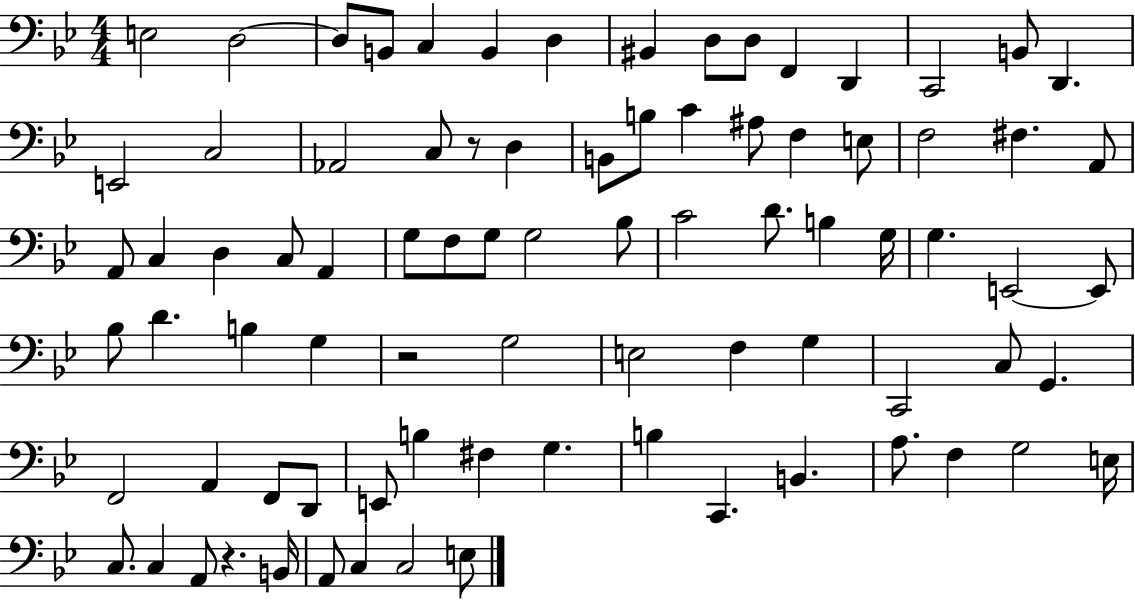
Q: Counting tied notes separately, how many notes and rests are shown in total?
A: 83